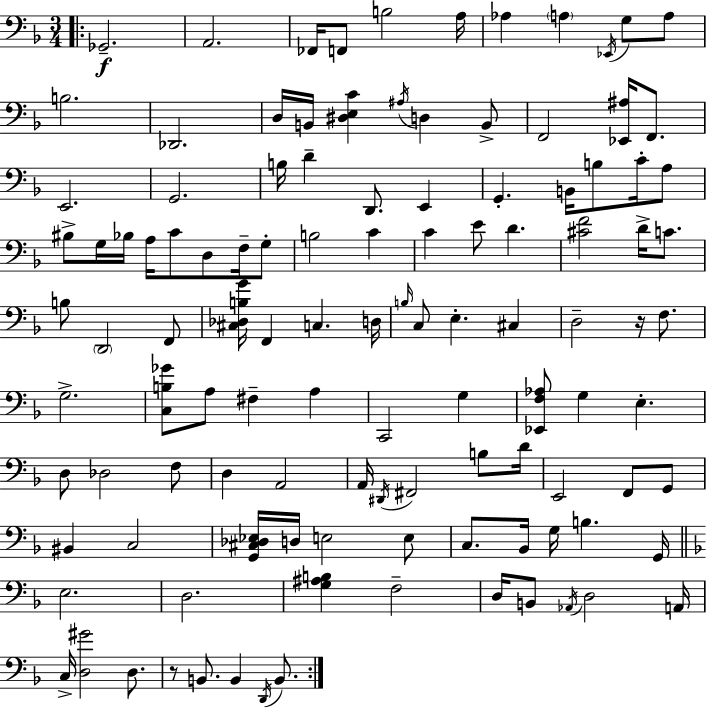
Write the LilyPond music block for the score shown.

{
  \clef bass
  \numericTimeSignature
  \time 3/4
  \key f \major
  \repeat volta 2 { \bar ".|:" ges,2.--\f | a,2. | fes,16 f,8 b2 a16 | aes4 \parenthesize a4 \acciaccatura { ees,16 } g8 a8 | \break b2. | des,2. | d16 b,16 <dis e c'>4 \acciaccatura { ais16 } d4 b,8-> | f,2 <ees, ais>16 f,8. | \break e,2. | g,2. | b16 d'4-- d,8. e,4 | g,4.-. b,16 b8 c'16-. a8 | \break bis8-> g16 bes16 a16 c'8 d8 f16-- g8-. | b2 c'4 | c'4 e'8 d'4. | <cis' f'>2 d'16-> c'8. | \break b8 \parenthesize d,2 f,8 | <cis des b g'>16 f,4 c4. d16 | \grace { b16 } c8 e4.-. cis4 | d2-- r16 f8. | \break g2.-> | <c b ges'>8 a8 fis4-- a4 | c,2 g4 | <ees, f aes>8 g4 e4.-. | \break d8 des2 f8 | d4 a,2 | a,16 \acciaccatura { dis,16 } fis,2 b8 d'16 | e,2 f,8 g,8 | \break bis,4 c2 | <g, cis des ees>16 d16 e2 e8 | c8. bes,16 g16 b4. g,16 | \bar "||" \break \key f \major e2. | d2. | <g ais b>4 f2-- | d16 b,8 \acciaccatura { aes,16 } d2 a,16 | \break c16-> <d gis'>2 d8. | r8 b,8. b,4 \acciaccatura { d,16 } b,8. | }
}